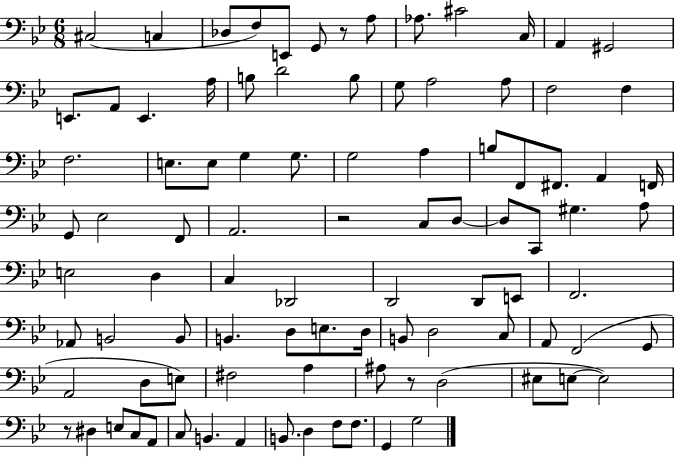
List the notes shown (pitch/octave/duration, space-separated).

C#3/h C3/q Db3/e F3/e E2/e G2/e R/e A3/e Ab3/e. C#4/h C3/s A2/q G#2/h E2/e. A2/e E2/q. A3/s B3/e D4/h B3/e G3/e A3/h A3/e F3/h F3/q F3/h. E3/e. E3/e G3/q G3/e. G3/h A3/q B3/e F2/e F#2/e. A2/q F2/s G2/e Eb3/h F2/e A2/h. R/h C3/e D3/e D3/e C2/e G#3/q. A3/e E3/h D3/q C3/q Db2/h D2/h D2/e E2/e F2/h. Ab2/e B2/h B2/e B2/q. D3/e E3/e. D3/s B2/e D3/h C3/e A2/e F2/h G2/e A2/h D3/e E3/e F#3/h A3/q A#3/e R/e D3/h E#3/e E3/e E3/h R/e D#3/q E3/e C3/e A2/e C3/e B2/q. A2/q B2/e. D3/q F3/e F3/e. G2/q G3/h